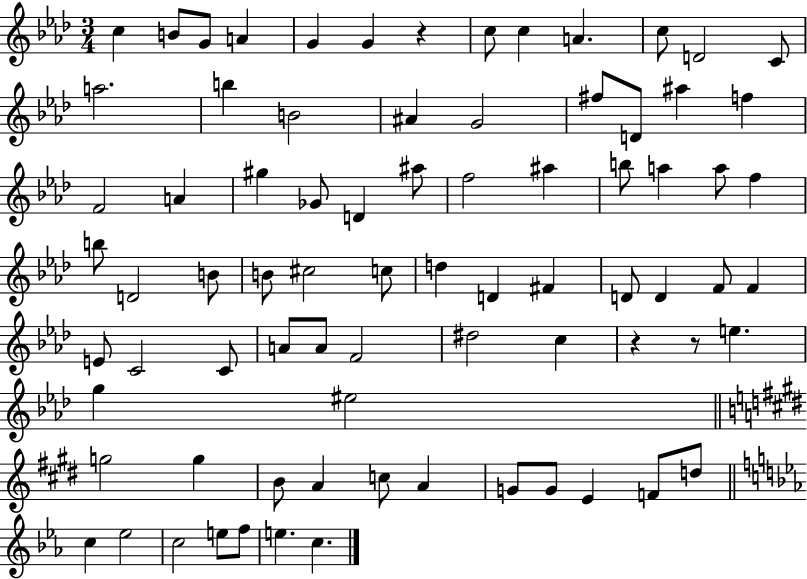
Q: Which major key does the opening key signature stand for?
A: Ab major